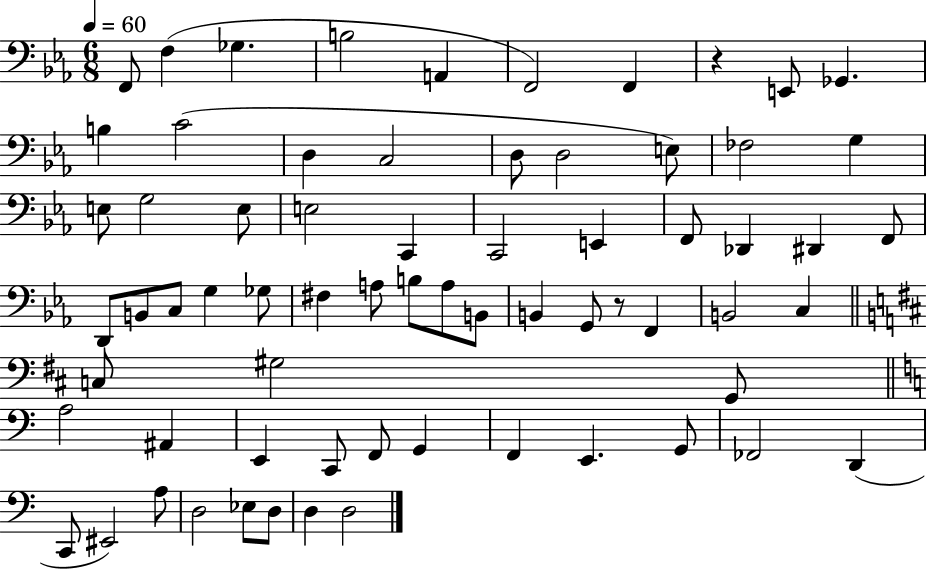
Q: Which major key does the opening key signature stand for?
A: Eb major